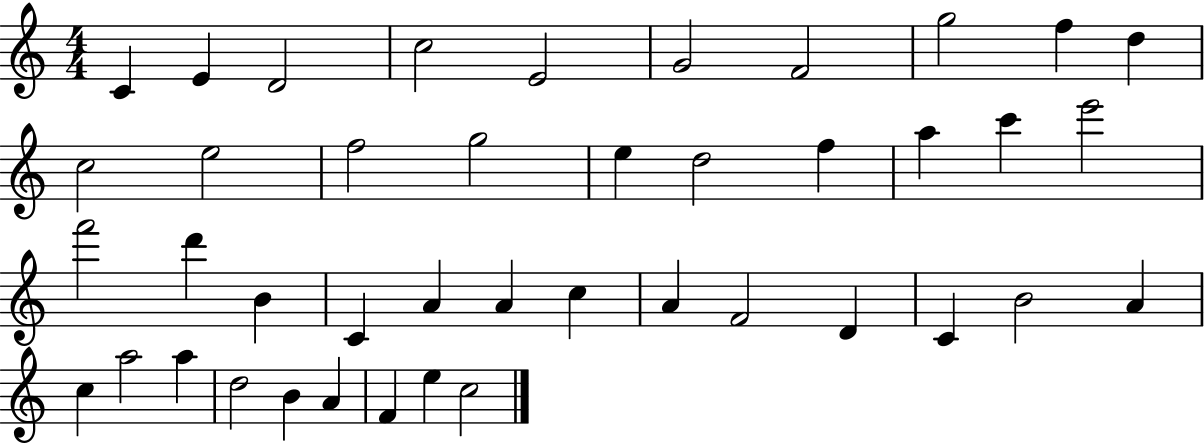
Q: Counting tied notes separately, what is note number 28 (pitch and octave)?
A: A4